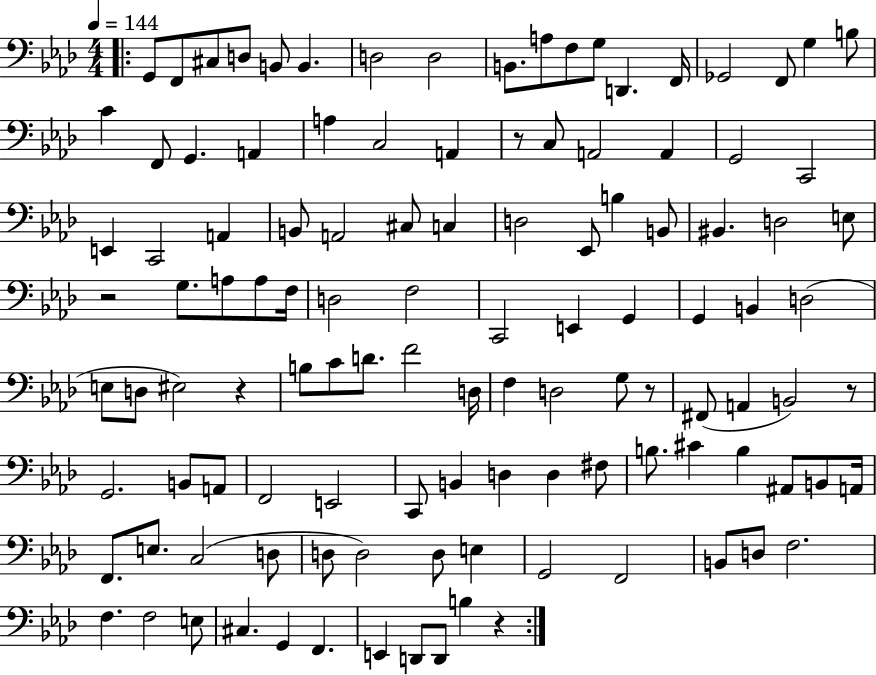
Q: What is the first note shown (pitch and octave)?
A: G2